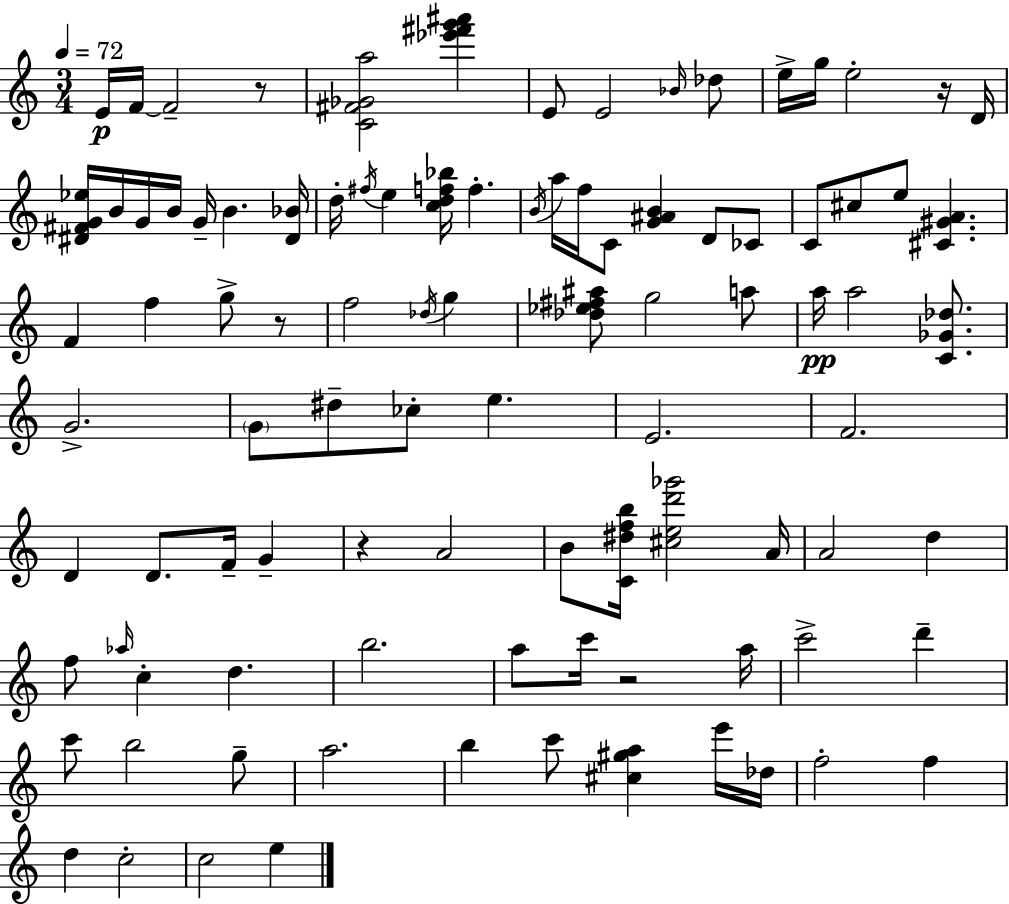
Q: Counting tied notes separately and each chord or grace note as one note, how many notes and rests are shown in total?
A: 96